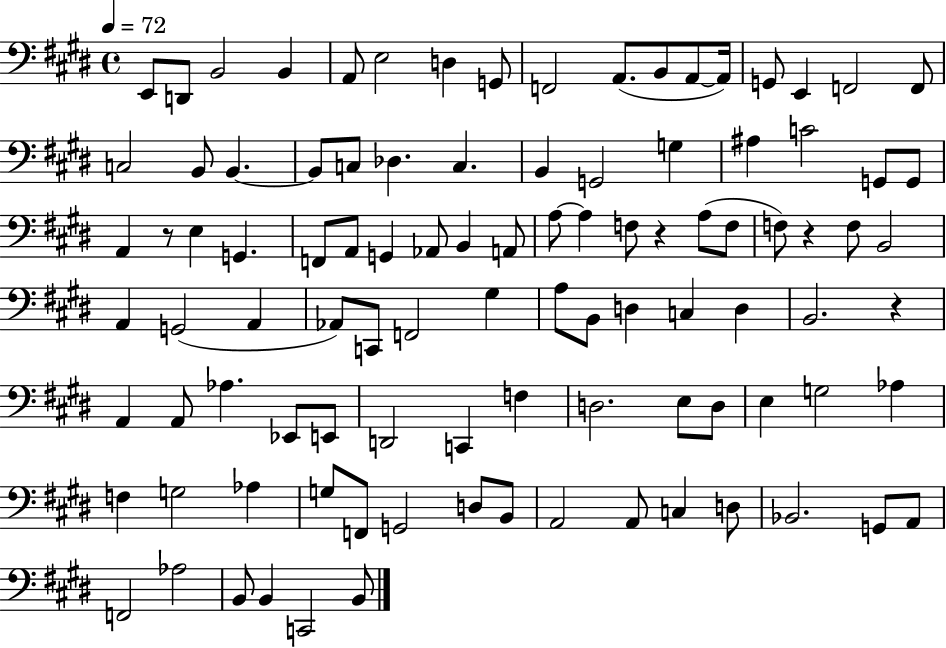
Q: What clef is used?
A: bass